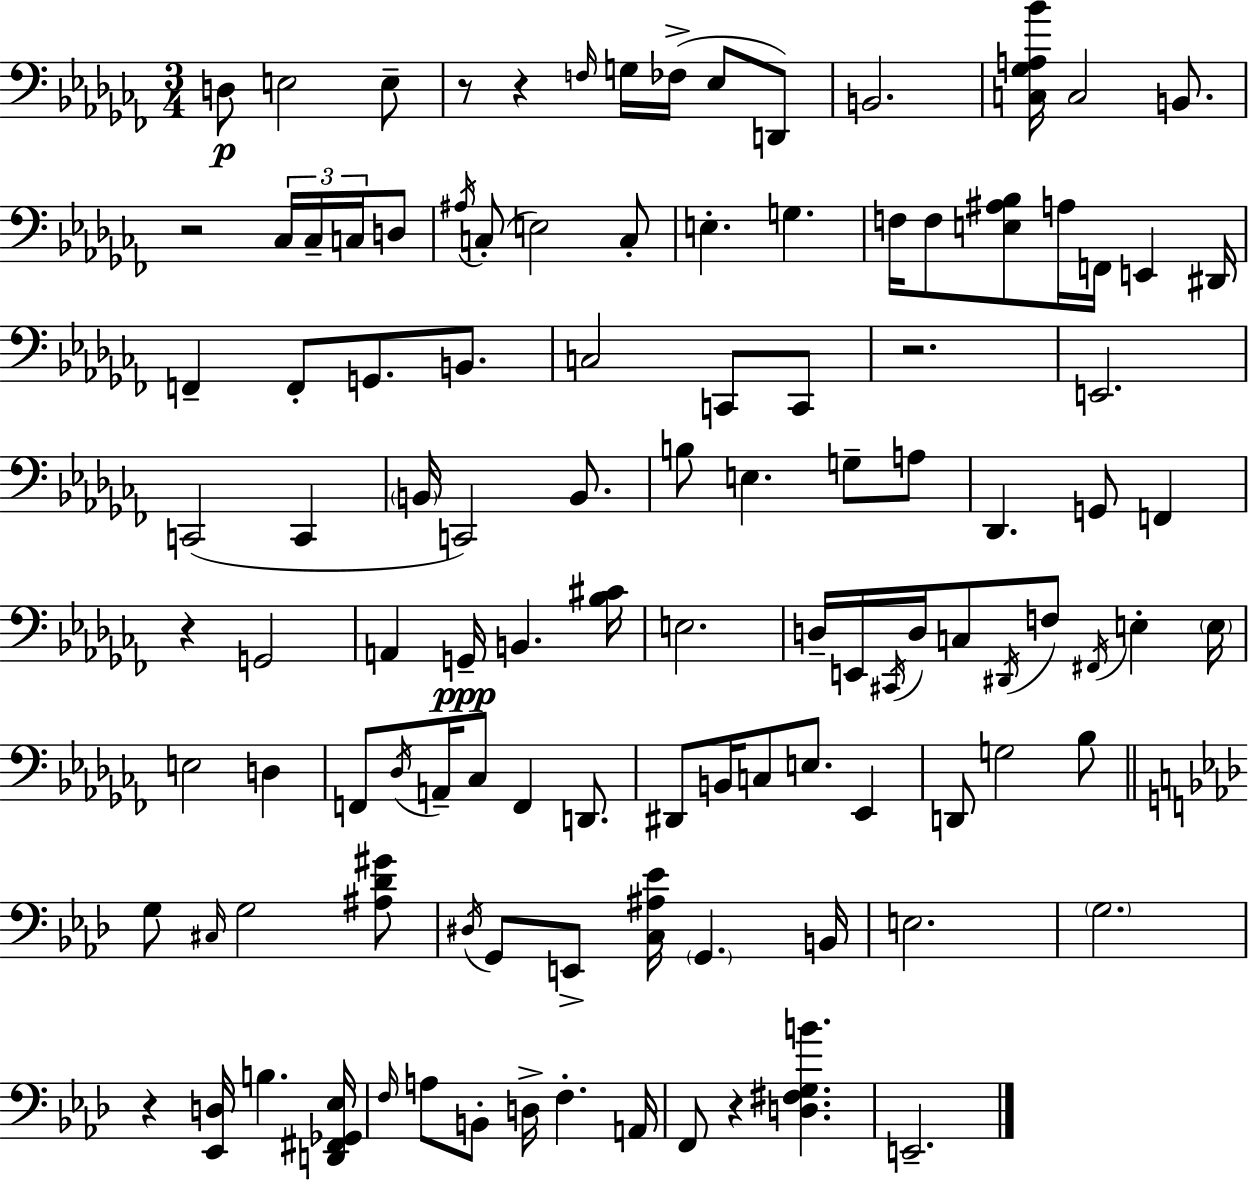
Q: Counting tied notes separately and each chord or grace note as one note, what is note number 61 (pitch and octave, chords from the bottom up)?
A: D#2